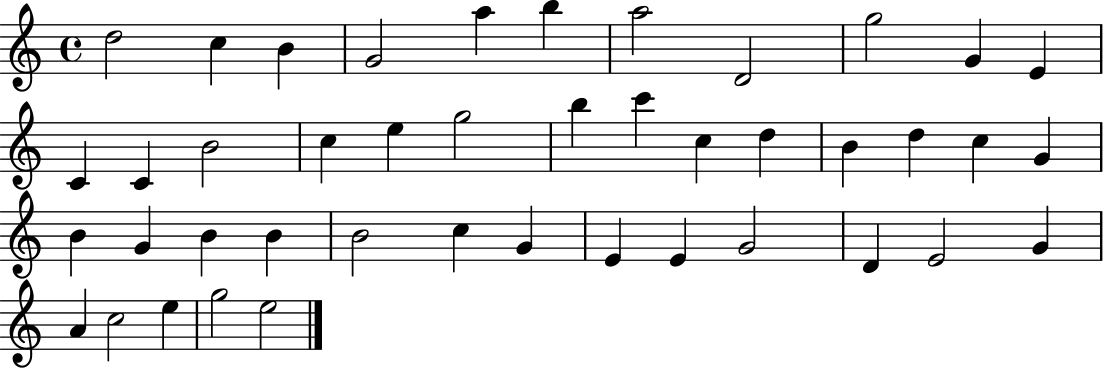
D5/h C5/q B4/q G4/h A5/q B5/q A5/h D4/h G5/h G4/q E4/q C4/q C4/q B4/h C5/q E5/q G5/h B5/q C6/q C5/q D5/q B4/q D5/q C5/q G4/q B4/q G4/q B4/q B4/q B4/h C5/q G4/q E4/q E4/q G4/h D4/q E4/h G4/q A4/q C5/h E5/q G5/h E5/h